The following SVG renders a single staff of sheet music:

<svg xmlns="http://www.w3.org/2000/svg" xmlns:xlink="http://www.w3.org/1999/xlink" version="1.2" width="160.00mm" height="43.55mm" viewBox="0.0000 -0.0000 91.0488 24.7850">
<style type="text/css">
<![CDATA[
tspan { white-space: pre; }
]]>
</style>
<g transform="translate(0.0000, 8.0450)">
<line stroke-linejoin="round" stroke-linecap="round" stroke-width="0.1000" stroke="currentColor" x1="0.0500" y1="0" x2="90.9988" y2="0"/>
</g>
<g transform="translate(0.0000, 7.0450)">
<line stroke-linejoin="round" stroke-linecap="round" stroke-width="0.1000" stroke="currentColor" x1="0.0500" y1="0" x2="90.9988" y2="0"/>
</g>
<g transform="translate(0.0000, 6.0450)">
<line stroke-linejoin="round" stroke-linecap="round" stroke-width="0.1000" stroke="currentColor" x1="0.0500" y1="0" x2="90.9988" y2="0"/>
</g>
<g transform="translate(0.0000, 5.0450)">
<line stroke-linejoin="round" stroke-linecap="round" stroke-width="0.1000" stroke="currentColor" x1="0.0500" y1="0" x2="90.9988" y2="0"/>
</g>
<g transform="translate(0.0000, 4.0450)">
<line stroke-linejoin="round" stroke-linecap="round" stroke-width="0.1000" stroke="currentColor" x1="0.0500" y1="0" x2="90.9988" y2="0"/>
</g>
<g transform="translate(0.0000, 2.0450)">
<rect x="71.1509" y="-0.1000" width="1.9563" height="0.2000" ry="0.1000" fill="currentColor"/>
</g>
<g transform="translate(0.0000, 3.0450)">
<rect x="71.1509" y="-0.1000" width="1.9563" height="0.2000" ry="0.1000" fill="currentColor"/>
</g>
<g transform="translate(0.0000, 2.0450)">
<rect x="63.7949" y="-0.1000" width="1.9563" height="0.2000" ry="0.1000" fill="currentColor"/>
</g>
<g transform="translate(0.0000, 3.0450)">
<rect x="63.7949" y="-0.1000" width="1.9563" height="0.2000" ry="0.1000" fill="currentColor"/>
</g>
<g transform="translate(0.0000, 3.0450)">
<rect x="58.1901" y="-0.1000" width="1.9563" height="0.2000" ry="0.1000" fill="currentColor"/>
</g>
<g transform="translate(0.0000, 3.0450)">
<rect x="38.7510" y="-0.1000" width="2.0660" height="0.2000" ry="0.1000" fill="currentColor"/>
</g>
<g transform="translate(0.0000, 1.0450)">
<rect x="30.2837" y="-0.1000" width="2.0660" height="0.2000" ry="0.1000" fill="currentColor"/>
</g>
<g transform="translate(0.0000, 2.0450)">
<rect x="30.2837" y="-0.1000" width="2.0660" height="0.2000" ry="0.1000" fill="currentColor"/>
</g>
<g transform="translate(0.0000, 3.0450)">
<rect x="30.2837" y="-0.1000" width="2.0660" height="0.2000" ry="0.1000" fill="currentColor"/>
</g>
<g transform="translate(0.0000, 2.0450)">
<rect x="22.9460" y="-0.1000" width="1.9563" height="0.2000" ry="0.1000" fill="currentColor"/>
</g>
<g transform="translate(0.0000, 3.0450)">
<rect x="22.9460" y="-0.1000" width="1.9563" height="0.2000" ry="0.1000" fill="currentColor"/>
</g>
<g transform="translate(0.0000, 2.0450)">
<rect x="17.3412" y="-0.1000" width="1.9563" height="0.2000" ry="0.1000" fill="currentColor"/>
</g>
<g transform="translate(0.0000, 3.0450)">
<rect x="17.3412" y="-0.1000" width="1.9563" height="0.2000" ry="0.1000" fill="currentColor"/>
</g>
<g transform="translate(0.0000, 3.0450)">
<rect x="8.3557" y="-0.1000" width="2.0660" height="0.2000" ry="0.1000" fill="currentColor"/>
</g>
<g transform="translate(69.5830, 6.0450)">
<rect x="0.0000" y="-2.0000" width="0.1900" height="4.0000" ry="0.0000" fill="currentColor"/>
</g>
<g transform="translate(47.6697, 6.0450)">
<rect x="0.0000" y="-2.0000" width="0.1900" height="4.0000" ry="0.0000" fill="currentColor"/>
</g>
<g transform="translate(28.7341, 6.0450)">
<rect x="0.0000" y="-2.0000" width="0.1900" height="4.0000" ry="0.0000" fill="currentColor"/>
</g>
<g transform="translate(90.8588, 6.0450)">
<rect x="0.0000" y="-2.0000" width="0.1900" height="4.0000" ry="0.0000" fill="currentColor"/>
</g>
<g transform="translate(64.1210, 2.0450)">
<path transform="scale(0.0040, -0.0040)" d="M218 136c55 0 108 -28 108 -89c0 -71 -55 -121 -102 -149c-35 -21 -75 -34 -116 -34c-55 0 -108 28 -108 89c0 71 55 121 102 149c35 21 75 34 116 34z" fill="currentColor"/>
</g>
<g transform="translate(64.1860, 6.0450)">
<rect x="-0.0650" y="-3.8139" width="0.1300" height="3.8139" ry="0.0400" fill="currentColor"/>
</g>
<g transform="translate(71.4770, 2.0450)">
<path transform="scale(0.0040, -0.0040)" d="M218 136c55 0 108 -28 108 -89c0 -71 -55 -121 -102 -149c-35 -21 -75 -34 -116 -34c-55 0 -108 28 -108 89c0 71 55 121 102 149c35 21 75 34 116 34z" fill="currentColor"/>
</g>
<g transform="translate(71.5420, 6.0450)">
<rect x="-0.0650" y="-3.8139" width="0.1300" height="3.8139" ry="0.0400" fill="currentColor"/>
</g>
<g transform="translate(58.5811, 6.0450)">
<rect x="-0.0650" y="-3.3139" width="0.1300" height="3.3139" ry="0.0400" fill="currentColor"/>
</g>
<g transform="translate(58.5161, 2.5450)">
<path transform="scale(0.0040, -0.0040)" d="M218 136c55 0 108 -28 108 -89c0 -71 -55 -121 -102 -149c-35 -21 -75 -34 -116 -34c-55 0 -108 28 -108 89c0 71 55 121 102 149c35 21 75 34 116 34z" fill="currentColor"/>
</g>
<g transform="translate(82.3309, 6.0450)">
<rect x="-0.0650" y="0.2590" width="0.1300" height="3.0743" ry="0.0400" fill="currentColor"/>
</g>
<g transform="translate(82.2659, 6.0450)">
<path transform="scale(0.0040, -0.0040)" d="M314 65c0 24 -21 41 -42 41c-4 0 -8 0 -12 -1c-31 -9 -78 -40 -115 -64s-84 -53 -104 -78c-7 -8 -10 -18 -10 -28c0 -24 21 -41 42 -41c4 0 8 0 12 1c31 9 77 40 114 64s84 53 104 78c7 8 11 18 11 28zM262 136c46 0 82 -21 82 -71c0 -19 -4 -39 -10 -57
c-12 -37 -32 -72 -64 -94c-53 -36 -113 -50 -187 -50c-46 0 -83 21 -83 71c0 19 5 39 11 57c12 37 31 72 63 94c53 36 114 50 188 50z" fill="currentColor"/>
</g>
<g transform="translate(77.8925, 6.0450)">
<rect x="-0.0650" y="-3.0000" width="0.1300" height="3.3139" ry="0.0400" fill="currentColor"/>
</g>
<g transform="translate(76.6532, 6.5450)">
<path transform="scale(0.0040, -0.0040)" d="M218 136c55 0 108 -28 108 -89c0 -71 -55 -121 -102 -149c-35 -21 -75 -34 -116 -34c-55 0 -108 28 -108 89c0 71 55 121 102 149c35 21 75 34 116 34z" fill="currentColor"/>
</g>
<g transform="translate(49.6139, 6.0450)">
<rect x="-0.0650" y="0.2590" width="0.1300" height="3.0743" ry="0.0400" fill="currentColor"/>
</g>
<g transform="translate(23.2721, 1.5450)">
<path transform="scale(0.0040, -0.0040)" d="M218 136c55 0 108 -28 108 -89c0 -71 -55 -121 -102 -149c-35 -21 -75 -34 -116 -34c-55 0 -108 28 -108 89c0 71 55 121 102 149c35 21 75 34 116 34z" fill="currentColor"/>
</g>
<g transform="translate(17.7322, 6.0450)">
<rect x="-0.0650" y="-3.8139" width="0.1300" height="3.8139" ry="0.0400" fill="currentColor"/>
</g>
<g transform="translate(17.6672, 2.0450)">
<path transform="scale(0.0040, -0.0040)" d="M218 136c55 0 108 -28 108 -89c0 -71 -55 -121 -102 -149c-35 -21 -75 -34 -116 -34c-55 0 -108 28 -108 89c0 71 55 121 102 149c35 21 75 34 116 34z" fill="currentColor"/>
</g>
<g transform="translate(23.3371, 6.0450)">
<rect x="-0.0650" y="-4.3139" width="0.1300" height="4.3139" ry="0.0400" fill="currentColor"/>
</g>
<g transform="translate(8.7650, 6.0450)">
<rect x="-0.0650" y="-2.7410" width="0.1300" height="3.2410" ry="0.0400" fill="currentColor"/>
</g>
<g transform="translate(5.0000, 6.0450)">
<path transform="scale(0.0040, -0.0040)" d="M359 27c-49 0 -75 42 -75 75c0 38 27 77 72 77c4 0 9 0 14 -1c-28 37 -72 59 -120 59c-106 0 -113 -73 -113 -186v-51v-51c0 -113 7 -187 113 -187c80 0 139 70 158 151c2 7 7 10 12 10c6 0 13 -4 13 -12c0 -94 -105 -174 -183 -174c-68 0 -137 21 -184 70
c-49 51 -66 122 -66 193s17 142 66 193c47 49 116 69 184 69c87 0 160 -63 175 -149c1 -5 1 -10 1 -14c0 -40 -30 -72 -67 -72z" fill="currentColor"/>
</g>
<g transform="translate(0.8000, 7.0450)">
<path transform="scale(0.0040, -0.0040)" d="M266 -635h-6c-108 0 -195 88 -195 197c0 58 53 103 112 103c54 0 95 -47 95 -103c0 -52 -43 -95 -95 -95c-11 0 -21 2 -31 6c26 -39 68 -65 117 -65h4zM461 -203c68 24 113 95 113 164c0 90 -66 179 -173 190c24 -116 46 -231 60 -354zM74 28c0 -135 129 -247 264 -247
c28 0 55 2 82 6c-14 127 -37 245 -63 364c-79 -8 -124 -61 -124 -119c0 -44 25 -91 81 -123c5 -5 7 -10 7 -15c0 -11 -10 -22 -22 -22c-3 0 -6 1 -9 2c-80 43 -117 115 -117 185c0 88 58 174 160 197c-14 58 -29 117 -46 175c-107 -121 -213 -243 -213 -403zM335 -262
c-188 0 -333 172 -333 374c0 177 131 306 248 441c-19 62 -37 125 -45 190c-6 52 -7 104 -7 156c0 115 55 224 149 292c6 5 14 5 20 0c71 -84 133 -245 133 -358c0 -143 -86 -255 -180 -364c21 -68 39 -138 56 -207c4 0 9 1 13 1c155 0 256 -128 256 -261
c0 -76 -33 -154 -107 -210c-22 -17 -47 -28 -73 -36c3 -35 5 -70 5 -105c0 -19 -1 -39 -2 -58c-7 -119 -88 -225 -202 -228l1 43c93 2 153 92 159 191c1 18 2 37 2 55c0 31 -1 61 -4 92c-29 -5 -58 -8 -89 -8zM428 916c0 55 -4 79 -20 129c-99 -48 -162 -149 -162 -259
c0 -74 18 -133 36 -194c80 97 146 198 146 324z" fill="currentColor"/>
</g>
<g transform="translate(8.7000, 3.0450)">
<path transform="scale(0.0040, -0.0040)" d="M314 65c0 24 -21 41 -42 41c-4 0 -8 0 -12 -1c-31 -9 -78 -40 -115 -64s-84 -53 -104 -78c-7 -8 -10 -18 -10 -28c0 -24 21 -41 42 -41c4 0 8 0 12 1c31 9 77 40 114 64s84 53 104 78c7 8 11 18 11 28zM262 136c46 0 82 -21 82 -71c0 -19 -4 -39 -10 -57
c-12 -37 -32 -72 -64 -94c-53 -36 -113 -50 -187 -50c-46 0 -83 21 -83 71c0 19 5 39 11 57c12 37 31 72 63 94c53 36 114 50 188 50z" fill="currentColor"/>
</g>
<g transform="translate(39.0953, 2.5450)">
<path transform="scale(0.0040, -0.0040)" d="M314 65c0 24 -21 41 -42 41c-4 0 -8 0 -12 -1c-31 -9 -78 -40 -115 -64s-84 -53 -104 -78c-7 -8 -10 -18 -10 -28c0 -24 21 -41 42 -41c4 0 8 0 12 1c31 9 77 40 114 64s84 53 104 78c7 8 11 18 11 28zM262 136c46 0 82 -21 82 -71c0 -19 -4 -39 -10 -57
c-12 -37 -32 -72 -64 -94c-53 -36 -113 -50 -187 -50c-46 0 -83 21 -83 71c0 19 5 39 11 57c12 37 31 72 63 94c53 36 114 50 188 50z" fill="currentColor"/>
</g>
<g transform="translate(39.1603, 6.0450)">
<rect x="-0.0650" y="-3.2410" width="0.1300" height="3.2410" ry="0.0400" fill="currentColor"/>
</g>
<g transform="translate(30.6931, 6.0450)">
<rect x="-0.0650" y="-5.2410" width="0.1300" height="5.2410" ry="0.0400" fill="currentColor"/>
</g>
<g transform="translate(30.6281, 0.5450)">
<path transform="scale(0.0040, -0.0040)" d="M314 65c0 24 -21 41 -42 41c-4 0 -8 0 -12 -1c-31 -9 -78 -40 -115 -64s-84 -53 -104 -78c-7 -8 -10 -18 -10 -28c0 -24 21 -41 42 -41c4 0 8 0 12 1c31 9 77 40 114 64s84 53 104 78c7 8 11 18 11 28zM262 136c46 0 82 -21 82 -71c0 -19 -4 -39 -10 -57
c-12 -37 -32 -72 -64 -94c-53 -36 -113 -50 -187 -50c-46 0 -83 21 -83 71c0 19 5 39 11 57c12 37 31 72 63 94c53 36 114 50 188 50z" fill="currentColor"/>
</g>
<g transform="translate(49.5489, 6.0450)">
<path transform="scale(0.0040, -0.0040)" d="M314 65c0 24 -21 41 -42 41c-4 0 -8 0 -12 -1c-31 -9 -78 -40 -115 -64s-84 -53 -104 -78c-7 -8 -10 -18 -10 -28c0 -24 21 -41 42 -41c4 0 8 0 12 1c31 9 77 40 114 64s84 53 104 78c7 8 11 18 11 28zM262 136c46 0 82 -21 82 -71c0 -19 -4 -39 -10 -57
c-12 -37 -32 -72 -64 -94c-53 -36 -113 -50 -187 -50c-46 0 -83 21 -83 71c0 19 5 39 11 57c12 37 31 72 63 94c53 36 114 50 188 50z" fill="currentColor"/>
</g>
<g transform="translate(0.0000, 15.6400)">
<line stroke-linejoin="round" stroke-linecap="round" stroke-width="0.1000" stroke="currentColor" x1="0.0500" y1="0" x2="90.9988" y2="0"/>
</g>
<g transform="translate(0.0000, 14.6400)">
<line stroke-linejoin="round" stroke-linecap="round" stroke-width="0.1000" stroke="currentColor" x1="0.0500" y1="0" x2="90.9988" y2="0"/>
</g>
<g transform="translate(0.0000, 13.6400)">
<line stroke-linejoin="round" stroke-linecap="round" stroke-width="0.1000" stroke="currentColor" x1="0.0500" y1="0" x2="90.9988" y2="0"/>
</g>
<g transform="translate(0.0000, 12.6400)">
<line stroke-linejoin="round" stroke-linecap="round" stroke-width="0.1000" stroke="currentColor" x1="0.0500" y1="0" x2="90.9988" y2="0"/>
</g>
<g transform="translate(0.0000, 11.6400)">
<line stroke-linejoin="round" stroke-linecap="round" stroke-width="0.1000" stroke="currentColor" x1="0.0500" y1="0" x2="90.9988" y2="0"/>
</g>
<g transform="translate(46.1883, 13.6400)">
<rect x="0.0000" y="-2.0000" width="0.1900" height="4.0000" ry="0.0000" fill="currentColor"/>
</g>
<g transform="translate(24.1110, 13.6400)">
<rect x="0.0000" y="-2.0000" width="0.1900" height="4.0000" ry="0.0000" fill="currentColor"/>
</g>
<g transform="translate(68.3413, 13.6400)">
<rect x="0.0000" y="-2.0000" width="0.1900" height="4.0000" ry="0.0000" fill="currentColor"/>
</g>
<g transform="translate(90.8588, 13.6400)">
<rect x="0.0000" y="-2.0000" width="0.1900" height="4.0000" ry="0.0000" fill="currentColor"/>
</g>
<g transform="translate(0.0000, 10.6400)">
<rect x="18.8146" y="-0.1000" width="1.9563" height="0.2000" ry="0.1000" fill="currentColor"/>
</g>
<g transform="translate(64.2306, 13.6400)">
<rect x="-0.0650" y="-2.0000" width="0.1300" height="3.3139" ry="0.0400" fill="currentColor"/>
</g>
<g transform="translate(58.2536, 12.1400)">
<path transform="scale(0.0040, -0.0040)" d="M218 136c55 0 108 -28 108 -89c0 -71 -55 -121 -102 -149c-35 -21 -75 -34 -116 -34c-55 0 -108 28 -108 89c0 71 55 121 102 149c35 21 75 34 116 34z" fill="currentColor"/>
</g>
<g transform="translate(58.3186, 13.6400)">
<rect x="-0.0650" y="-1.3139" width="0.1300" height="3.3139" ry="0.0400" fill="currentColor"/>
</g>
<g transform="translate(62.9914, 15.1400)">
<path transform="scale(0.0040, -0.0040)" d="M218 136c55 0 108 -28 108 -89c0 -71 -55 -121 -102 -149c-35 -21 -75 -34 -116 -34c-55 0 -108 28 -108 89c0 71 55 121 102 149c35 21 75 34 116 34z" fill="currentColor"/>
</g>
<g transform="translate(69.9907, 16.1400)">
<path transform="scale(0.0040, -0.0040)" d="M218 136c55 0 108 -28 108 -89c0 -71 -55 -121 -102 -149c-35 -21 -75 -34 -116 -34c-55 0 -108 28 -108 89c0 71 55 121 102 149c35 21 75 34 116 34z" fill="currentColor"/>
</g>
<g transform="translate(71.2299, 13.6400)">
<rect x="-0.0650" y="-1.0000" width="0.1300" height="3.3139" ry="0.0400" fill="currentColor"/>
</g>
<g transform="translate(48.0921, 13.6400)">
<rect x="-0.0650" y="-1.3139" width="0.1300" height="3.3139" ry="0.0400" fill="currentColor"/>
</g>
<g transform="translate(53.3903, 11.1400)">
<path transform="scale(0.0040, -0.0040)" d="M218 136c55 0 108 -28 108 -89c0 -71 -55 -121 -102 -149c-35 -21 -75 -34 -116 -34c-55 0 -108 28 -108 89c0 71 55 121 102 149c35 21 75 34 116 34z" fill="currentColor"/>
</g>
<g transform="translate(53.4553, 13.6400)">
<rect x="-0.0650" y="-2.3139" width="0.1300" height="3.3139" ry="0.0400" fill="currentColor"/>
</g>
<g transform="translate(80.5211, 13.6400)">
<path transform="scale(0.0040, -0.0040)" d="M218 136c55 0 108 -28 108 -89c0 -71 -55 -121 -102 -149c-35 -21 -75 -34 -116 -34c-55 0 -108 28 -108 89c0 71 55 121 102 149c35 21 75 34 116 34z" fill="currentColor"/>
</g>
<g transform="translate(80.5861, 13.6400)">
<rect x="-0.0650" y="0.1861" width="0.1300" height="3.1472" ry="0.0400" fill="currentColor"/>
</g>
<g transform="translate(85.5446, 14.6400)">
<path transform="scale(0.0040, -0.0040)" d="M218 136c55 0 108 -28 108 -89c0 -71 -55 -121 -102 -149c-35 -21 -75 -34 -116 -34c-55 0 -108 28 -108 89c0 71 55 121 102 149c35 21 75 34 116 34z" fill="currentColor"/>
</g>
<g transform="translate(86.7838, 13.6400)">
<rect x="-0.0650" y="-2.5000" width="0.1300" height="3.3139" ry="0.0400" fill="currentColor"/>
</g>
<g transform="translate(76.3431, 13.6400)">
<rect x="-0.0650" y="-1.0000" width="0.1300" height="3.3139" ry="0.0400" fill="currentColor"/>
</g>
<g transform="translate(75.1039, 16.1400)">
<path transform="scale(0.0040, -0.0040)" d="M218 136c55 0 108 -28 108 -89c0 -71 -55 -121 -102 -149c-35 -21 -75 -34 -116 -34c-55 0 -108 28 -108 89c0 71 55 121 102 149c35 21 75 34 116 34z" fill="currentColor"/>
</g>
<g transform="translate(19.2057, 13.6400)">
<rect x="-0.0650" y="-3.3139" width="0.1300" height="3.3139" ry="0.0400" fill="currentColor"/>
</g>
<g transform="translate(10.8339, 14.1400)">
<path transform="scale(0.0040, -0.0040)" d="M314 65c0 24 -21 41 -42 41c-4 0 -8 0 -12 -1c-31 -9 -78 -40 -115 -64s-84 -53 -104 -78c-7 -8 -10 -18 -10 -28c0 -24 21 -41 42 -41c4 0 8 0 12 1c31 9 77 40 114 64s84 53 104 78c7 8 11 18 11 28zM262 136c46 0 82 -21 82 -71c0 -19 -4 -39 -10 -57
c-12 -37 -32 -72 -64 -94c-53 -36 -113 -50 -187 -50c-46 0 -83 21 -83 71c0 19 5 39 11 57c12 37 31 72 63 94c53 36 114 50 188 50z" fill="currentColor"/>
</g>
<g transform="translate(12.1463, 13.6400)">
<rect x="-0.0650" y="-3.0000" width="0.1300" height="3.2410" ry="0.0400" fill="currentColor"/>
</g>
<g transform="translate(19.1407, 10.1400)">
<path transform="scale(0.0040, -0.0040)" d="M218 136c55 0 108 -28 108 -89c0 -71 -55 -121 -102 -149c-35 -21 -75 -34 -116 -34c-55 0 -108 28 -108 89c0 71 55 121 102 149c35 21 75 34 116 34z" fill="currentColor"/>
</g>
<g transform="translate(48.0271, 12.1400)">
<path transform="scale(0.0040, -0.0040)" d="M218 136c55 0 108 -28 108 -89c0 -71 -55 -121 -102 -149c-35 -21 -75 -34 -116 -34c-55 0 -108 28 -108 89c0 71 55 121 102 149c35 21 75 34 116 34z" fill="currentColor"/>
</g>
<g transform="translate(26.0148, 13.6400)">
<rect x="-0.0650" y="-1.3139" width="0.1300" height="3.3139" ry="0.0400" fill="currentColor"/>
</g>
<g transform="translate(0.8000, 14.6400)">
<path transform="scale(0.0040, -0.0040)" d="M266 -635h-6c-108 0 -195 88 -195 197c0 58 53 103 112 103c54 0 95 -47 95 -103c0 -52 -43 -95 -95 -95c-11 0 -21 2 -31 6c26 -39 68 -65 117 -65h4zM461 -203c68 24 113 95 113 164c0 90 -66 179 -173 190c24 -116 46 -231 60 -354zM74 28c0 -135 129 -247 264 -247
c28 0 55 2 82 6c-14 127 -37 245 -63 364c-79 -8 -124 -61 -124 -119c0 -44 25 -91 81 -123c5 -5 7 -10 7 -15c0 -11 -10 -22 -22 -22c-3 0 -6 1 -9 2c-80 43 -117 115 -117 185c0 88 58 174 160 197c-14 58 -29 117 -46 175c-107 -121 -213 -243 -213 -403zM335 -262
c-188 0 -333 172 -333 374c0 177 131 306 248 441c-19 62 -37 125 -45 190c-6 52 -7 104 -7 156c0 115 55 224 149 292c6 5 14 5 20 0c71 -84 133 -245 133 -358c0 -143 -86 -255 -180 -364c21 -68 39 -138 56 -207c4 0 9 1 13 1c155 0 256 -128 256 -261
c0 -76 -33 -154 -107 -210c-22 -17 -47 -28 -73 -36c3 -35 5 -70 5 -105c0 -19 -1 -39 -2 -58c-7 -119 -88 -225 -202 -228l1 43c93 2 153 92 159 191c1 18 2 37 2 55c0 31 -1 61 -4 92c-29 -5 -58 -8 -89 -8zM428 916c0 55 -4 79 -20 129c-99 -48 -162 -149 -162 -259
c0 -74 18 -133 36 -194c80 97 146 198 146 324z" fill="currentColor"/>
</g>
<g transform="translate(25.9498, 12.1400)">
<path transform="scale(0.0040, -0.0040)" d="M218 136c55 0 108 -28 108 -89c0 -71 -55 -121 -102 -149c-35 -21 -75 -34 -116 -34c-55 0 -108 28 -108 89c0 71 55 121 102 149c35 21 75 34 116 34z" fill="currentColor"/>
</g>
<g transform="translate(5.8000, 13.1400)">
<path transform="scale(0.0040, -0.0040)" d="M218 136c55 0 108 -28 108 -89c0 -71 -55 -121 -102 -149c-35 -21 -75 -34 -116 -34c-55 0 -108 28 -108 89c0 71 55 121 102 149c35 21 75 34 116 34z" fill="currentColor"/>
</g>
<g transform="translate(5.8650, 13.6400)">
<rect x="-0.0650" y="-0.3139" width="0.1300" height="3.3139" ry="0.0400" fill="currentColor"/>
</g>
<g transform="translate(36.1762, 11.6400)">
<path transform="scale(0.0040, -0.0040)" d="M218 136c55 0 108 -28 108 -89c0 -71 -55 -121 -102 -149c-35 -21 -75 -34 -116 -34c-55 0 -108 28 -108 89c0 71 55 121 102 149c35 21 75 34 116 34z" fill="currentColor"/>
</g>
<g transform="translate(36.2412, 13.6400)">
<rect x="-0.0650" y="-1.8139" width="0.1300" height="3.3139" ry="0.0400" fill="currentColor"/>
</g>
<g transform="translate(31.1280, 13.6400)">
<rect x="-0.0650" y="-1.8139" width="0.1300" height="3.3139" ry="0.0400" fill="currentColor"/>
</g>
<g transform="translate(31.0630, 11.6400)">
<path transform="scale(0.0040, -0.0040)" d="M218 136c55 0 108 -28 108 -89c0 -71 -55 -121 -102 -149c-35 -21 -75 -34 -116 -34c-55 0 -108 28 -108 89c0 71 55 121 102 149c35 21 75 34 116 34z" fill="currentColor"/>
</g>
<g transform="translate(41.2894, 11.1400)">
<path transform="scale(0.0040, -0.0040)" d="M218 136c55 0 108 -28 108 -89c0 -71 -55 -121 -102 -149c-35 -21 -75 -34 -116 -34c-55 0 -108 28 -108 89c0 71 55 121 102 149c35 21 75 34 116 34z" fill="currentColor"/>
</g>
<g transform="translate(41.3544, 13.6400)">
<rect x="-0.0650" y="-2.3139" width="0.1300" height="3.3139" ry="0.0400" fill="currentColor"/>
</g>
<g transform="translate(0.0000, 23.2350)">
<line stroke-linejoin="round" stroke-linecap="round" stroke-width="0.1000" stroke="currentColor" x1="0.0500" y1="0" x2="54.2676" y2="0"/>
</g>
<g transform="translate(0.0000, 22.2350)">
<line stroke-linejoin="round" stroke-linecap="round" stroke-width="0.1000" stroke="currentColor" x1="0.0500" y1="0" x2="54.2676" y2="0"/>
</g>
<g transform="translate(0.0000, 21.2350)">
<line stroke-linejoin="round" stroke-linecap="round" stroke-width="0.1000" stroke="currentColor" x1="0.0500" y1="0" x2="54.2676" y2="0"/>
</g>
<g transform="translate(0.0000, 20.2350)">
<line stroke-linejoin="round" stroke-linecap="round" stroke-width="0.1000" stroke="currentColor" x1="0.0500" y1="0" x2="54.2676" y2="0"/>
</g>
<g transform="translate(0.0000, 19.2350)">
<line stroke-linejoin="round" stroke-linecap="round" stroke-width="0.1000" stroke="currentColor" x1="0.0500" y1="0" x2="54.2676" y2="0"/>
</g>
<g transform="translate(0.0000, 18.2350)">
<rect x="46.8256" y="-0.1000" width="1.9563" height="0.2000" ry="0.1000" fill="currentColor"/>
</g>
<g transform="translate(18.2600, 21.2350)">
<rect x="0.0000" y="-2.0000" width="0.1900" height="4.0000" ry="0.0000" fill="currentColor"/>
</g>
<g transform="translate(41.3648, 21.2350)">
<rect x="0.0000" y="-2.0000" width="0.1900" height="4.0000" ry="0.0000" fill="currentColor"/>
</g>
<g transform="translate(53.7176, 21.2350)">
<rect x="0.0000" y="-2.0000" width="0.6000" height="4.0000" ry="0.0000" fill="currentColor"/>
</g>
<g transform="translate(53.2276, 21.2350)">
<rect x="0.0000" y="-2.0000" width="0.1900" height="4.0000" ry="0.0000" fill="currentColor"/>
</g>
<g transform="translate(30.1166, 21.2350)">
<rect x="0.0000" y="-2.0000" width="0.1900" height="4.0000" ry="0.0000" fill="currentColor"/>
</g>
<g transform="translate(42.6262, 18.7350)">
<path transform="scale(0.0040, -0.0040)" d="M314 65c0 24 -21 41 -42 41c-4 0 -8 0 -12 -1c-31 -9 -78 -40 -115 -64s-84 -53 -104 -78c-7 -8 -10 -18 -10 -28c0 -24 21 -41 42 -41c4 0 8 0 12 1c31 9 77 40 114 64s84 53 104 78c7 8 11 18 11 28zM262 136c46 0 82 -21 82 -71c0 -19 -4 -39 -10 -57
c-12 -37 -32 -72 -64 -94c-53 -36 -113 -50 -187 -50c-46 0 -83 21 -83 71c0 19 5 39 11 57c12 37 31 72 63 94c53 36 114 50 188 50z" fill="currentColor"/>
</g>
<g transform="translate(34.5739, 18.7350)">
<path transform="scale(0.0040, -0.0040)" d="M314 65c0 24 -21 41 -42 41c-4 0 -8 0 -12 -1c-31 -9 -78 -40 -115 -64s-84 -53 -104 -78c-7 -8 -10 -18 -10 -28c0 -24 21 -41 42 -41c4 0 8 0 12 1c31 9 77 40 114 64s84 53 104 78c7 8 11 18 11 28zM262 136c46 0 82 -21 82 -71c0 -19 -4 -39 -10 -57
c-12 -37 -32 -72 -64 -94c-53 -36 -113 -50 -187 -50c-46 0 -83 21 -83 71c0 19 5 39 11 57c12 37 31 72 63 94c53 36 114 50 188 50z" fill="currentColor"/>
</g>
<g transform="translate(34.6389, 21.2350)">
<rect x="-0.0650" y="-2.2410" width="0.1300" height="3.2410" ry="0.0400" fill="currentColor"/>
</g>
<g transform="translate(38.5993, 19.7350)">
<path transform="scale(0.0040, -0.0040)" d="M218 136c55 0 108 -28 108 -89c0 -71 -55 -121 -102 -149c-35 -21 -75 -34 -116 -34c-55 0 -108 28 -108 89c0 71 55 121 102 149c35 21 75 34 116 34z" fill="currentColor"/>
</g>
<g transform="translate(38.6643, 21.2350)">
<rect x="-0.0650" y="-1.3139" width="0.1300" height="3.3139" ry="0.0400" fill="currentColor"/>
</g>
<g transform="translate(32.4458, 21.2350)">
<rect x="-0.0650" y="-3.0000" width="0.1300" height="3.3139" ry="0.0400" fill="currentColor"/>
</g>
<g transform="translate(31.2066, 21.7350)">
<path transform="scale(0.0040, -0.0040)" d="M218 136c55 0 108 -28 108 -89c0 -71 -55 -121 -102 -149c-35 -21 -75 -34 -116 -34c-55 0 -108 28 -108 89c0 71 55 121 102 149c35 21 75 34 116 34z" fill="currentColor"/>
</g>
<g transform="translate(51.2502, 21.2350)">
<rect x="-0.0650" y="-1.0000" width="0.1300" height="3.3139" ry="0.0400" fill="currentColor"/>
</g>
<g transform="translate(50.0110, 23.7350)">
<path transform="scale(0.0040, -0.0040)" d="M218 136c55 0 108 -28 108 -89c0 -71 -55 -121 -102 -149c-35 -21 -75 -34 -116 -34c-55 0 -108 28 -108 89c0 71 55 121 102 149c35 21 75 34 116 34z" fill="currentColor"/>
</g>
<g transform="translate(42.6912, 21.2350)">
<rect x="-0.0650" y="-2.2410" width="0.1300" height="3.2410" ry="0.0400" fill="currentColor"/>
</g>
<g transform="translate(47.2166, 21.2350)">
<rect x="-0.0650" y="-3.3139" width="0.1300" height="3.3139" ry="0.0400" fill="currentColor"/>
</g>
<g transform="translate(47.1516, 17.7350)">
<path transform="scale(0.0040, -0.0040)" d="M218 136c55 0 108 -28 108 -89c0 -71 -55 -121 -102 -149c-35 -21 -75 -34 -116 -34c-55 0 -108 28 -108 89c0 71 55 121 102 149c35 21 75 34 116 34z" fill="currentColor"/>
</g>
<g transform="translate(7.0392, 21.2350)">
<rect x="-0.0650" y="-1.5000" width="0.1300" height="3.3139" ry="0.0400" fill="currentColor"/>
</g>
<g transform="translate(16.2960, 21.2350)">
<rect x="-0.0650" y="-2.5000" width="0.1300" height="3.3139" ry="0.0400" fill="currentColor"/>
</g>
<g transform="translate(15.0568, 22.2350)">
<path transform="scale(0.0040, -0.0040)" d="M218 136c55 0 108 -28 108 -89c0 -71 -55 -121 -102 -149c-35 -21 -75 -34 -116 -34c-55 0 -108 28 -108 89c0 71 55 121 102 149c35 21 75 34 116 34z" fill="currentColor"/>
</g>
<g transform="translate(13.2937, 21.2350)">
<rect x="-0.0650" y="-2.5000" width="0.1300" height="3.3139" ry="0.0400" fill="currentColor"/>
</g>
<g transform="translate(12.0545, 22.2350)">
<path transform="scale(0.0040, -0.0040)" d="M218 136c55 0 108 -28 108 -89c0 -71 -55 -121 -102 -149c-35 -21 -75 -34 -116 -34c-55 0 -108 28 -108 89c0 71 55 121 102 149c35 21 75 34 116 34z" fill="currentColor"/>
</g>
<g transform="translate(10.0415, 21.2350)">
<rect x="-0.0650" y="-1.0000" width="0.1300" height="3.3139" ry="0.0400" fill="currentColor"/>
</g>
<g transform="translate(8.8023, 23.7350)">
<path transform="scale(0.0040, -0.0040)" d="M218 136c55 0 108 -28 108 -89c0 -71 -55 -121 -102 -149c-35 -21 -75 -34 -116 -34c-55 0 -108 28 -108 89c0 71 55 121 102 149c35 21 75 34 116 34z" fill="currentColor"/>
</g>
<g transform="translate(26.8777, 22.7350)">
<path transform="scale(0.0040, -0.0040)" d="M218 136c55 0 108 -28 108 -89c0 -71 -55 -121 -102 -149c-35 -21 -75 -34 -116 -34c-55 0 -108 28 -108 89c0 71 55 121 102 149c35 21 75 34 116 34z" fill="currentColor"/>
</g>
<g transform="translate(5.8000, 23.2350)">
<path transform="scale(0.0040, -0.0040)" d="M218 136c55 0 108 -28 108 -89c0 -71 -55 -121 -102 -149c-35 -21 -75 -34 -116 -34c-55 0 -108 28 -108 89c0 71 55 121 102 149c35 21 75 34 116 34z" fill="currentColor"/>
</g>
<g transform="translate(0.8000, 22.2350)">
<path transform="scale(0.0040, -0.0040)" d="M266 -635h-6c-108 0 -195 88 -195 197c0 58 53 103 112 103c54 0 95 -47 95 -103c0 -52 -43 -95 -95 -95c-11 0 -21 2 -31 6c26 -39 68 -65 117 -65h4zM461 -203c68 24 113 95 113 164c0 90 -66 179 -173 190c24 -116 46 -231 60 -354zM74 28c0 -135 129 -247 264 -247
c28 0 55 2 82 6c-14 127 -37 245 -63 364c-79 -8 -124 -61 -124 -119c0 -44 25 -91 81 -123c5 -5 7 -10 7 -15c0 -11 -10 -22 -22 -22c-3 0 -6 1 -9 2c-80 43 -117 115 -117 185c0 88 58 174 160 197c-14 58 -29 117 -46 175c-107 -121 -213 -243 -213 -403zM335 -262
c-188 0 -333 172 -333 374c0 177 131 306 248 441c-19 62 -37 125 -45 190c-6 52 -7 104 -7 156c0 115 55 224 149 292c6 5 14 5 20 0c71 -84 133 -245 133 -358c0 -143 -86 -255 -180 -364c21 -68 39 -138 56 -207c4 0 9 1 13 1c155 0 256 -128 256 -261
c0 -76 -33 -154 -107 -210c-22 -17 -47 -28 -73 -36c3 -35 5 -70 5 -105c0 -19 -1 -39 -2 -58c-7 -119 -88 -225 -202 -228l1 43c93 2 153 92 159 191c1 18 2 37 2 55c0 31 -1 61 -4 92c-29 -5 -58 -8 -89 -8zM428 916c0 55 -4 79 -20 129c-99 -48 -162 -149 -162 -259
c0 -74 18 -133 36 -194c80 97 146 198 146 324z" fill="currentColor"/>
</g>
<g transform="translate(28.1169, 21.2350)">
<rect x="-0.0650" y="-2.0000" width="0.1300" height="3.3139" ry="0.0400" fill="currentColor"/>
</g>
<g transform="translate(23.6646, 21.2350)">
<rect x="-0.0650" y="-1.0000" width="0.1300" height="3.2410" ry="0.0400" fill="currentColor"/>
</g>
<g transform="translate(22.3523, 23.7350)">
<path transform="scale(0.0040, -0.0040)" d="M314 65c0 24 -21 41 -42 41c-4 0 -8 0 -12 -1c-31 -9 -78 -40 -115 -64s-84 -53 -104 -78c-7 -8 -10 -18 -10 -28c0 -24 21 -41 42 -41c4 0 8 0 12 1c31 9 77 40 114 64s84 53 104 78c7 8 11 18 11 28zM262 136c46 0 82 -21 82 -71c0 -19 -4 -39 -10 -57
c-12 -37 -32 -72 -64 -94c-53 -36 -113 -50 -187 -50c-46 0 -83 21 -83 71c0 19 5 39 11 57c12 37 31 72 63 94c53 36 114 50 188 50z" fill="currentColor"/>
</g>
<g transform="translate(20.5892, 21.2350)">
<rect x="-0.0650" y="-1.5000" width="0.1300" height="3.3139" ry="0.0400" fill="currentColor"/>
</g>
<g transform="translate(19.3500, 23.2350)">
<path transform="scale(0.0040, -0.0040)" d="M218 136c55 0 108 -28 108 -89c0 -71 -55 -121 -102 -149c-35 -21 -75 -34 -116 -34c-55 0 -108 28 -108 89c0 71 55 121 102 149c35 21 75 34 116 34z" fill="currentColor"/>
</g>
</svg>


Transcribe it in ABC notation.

X:1
T:
M:C
L:1/8
K:C
a4 c'2 d'2 | f'4 b4 | B4 b2 c'2 | c'2 A2 B4 |
c2 A4 b2 | e2 f2 f2 g2 | e2 g2 e2 F2 | D2 D2 B2 G2 |
E2 D2 G2 G2 | E2 D4 F2 | A2 g4 e2 | g4 b2 D2 |]